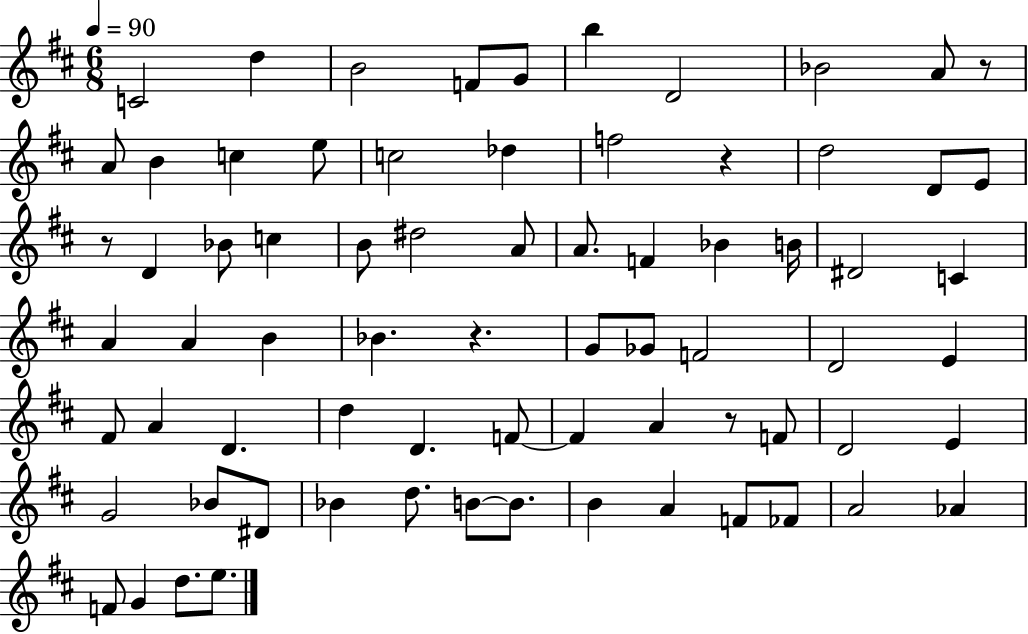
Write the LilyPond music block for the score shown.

{
  \clef treble
  \numericTimeSignature
  \time 6/8
  \key d \major
  \tempo 4 = 90
  c'2 d''4 | b'2 f'8 g'8 | b''4 d'2 | bes'2 a'8 r8 | \break a'8 b'4 c''4 e''8 | c''2 des''4 | f''2 r4 | d''2 d'8 e'8 | \break r8 d'4 bes'8 c''4 | b'8 dis''2 a'8 | a'8. f'4 bes'4 b'16 | dis'2 c'4 | \break a'4 a'4 b'4 | bes'4. r4. | g'8 ges'8 f'2 | d'2 e'4 | \break fis'8 a'4 d'4. | d''4 d'4. f'8~ | f'4 a'4 r8 f'8 | d'2 e'4 | \break g'2 bes'8 dis'8 | bes'4 d''8. b'8~ b'8. | b'4 a'4 f'8 fes'8 | a'2 aes'4 | \break f'8 g'4 d''8. e''8. | \bar "|."
}